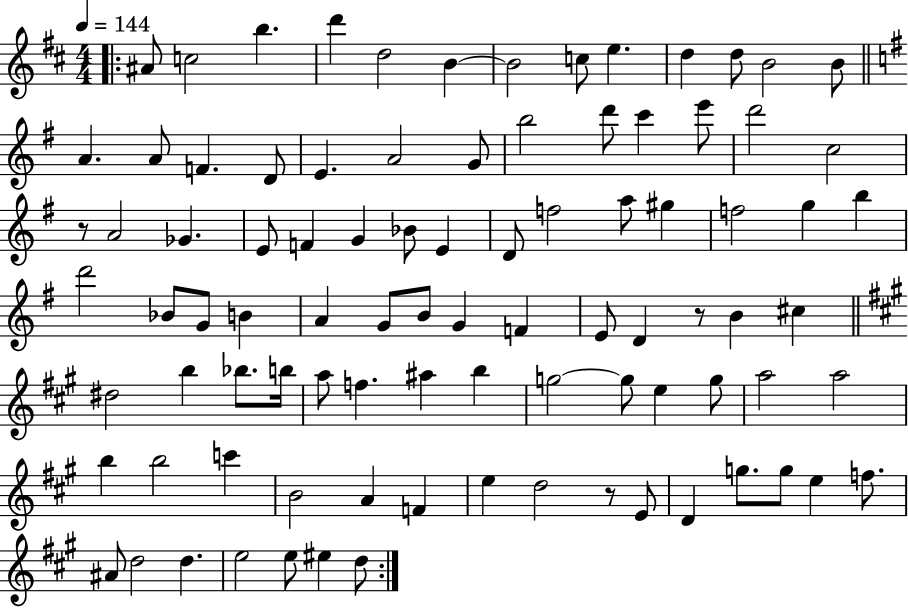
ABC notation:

X:1
T:
M:4/4
L:1/8
Q:1/4=144
K:D
|: ^A =c4 b3 | d'2 d4 B2- | B4 =c e3 | d2 d B4 B ||
K:G
A3 A =F3 D | E3 A4 G | b4 d' c'2 e' | d'4 c4 |
z A4 _G3 | E =F2 G2 _B E2 | D =f4 a ^g2 | =f4 g2 b2 |
d'4 _B G =B2 | A2 G B G2 =F2 | E D2 z B2 ^c2 ||
K:A
^d4 b2 _b3/2 =b/2 | a =f3 ^a2 b2 | =g4- =g e2 =g | a4 a4 |
b2 b4 =c'2 | B4 A2 =F2 | e2 d4 z E | D2 =g3/2 =g e2 =f3/2 |
^A d4 d3 | e4 e ^e2 d :|